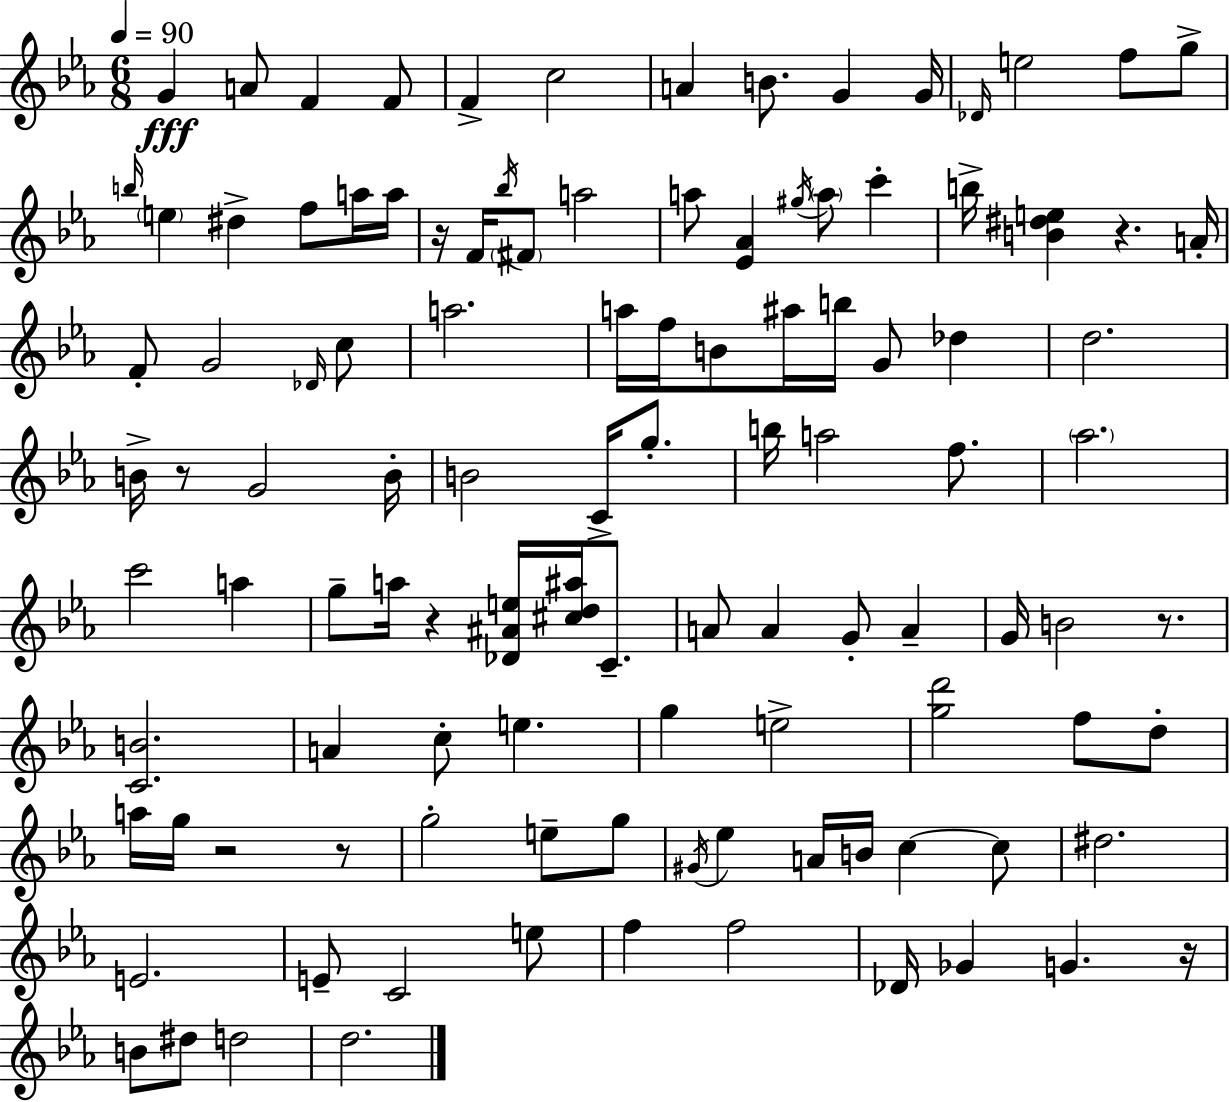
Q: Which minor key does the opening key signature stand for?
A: C minor